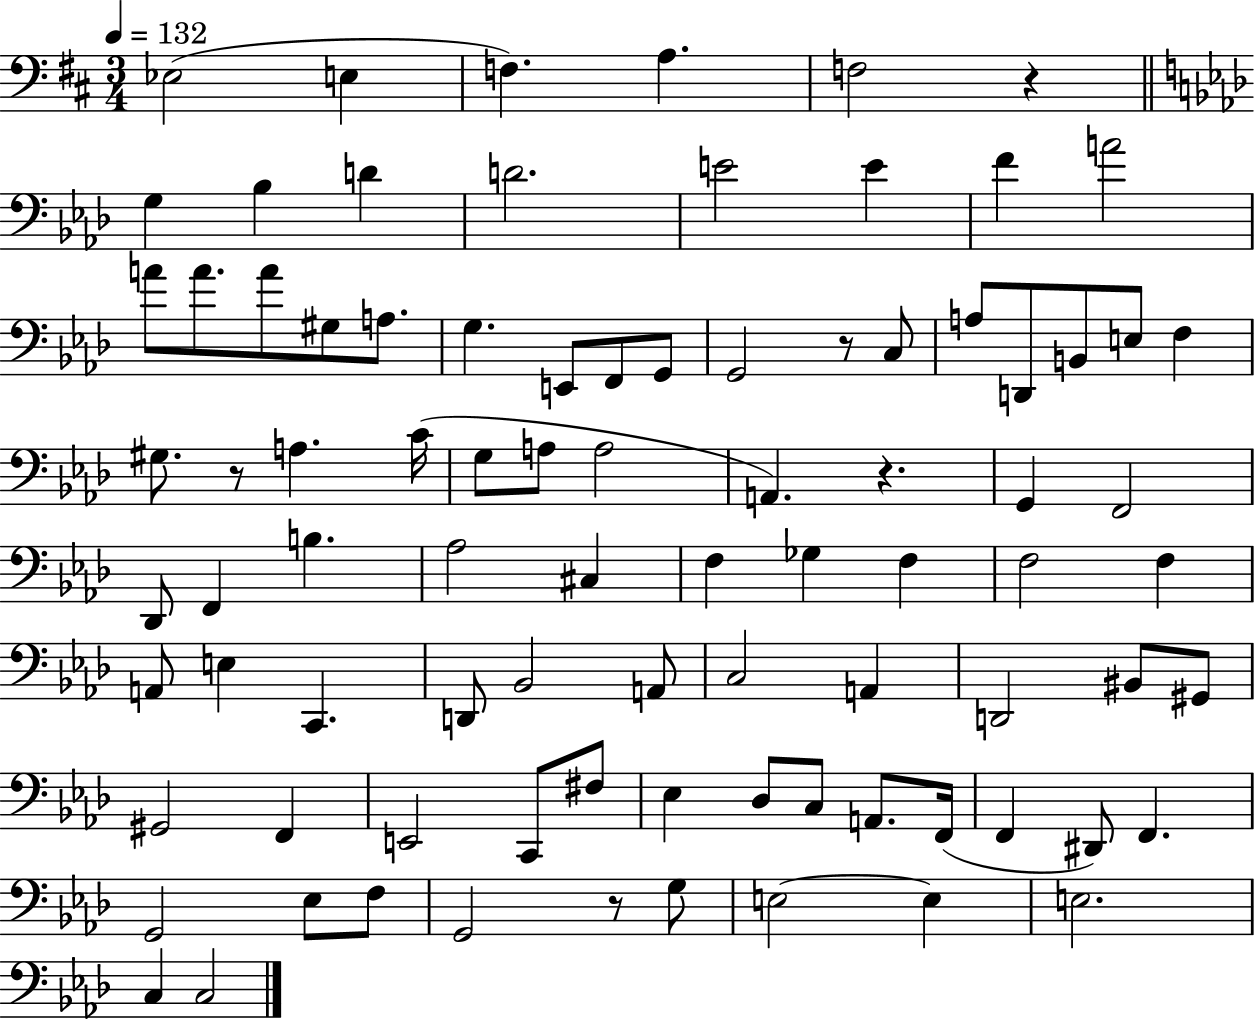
Eb3/h E3/q F3/q. A3/q. F3/h R/q G3/q Bb3/q D4/q D4/h. E4/h E4/q F4/q A4/h A4/e A4/e. A4/e G#3/e A3/e. G3/q. E2/e F2/e G2/e G2/h R/e C3/e A3/e D2/e B2/e E3/e F3/q G#3/e. R/e A3/q. C4/s G3/e A3/e A3/h A2/q. R/q. G2/q F2/h Db2/e F2/q B3/q. Ab3/h C#3/q F3/q Gb3/q F3/q F3/h F3/q A2/e E3/q C2/q. D2/e Bb2/h A2/e C3/h A2/q D2/h B#2/e G#2/e G#2/h F2/q E2/h C2/e F#3/e Eb3/q Db3/e C3/e A2/e. F2/s F2/q D#2/e F2/q. G2/h Eb3/e F3/e G2/h R/e G3/e E3/h E3/q E3/h. C3/q C3/h